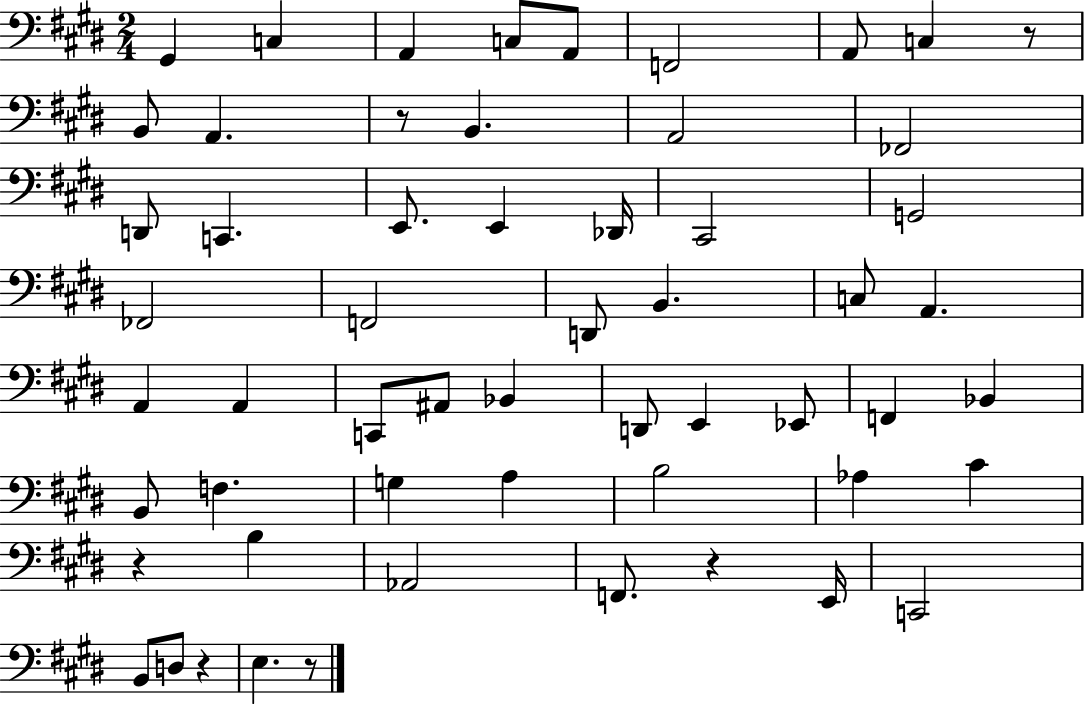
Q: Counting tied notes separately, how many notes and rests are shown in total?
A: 57